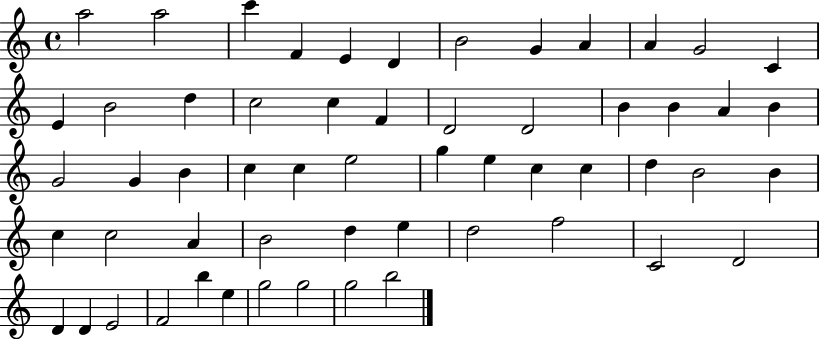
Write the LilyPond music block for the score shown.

{
  \clef treble
  \time 4/4
  \defaultTimeSignature
  \key c \major
  a''2 a''2 | c'''4 f'4 e'4 d'4 | b'2 g'4 a'4 | a'4 g'2 c'4 | \break e'4 b'2 d''4 | c''2 c''4 f'4 | d'2 d'2 | b'4 b'4 a'4 b'4 | \break g'2 g'4 b'4 | c''4 c''4 e''2 | g''4 e''4 c''4 c''4 | d''4 b'2 b'4 | \break c''4 c''2 a'4 | b'2 d''4 e''4 | d''2 f''2 | c'2 d'2 | \break d'4 d'4 e'2 | f'2 b''4 e''4 | g''2 g''2 | g''2 b''2 | \break \bar "|."
}